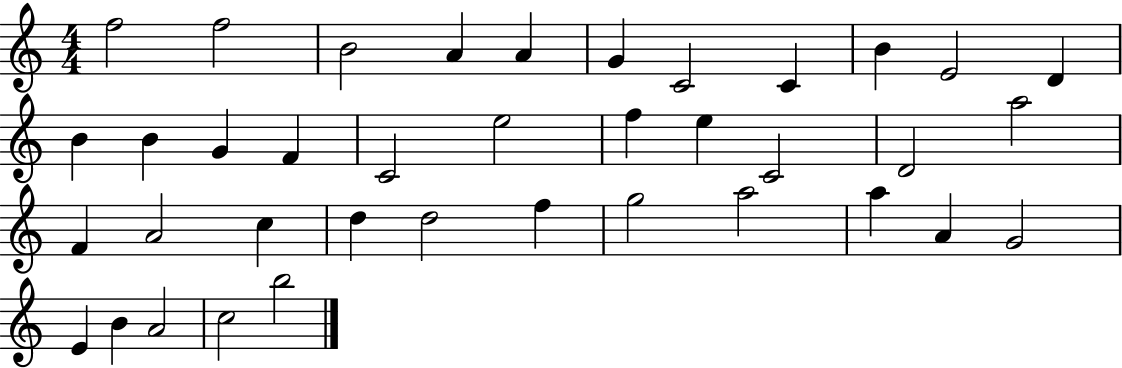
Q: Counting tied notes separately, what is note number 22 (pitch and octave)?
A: A5